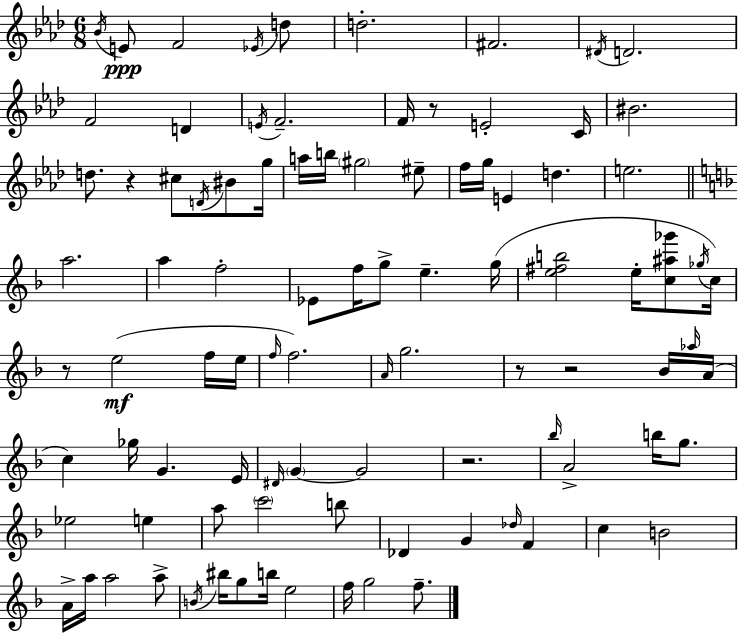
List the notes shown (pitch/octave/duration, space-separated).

{Bb4/s} E4/e F4/h {Eb4/s} D5/e D5/h. F#4/h. {D#4/s} D4/h. F4/h D4/q {E4/s} F4/h. F4/s R/e E4/h C4/s B#4/h. D5/e. R/q C#5/e {D4/s} B#4/e G5/s A5/s B5/s G#5/h E#5/e F5/s G5/s E4/q D5/q. E5/h. A5/h. A5/q F5/h Eb4/e F5/s G5/e E5/q. G5/s [E5,F#5,B5]/h E5/s [C5,A#5,Gb6]/e {Gb5/s} C5/s R/e E5/h F5/s E5/s {F5/s} F5/h. {A4/s} G5/h. R/e R/h Bb4/s {Ab5/s} A4/s C5/q Gb5/s G4/q. E4/s {D#4/s} G4/q G4/h R/h. {Bb5/s} A4/h B5/s G5/e. Eb5/h E5/q A5/e C6/h B5/e Db4/q G4/q {Db5/s} F4/q C5/q B4/h A4/s A5/s A5/h A5/e {B4/s} B#5/s G5/e B5/s E5/h F5/s G5/h F5/e.